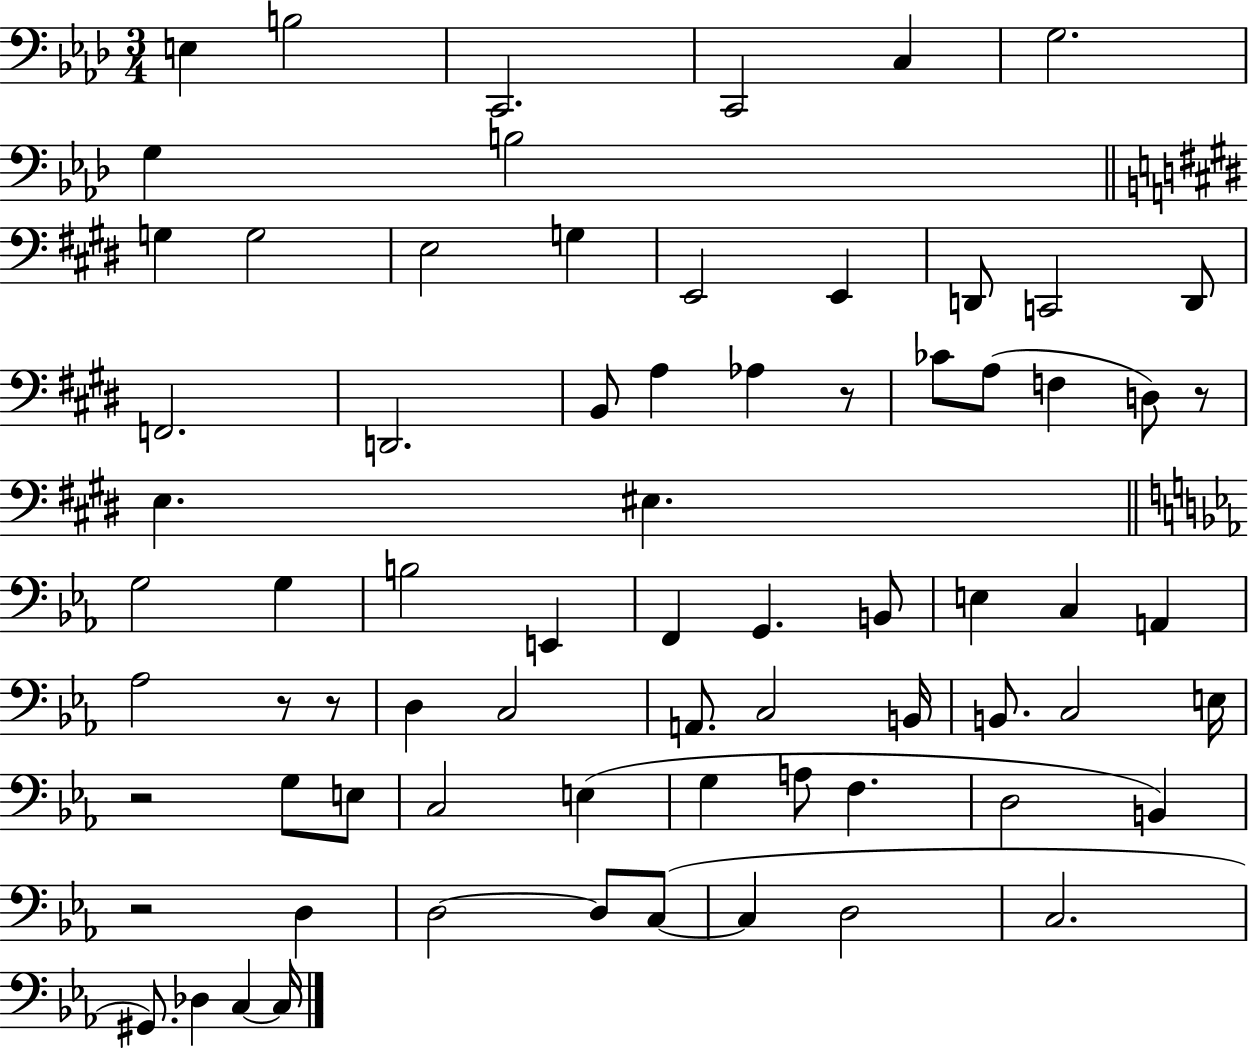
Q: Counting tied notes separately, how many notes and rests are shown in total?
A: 73